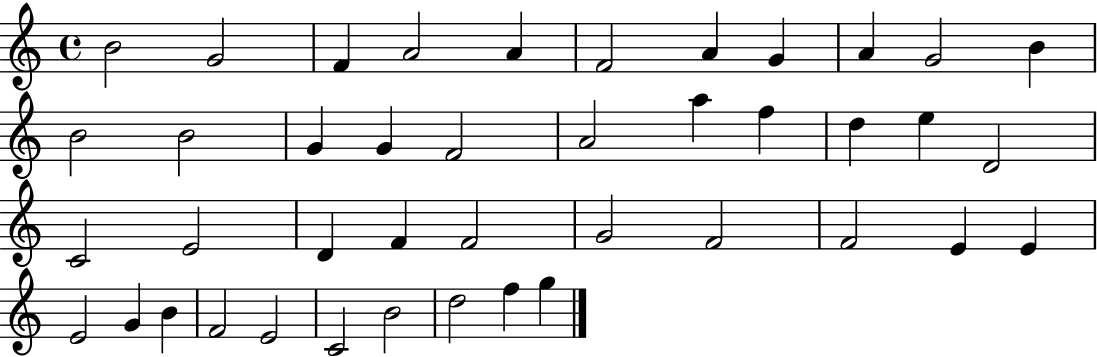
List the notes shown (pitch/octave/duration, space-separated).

B4/h G4/h F4/q A4/h A4/q F4/h A4/q G4/q A4/q G4/h B4/q B4/h B4/h G4/q G4/q F4/h A4/h A5/q F5/q D5/q E5/q D4/h C4/h E4/h D4/q F4/q F4/h G4/h F4/h F4/h E4/q E4/q E4/h G4/q B4/q F4/h E4/h C4/h B4/h D5/h F5/q G5/q